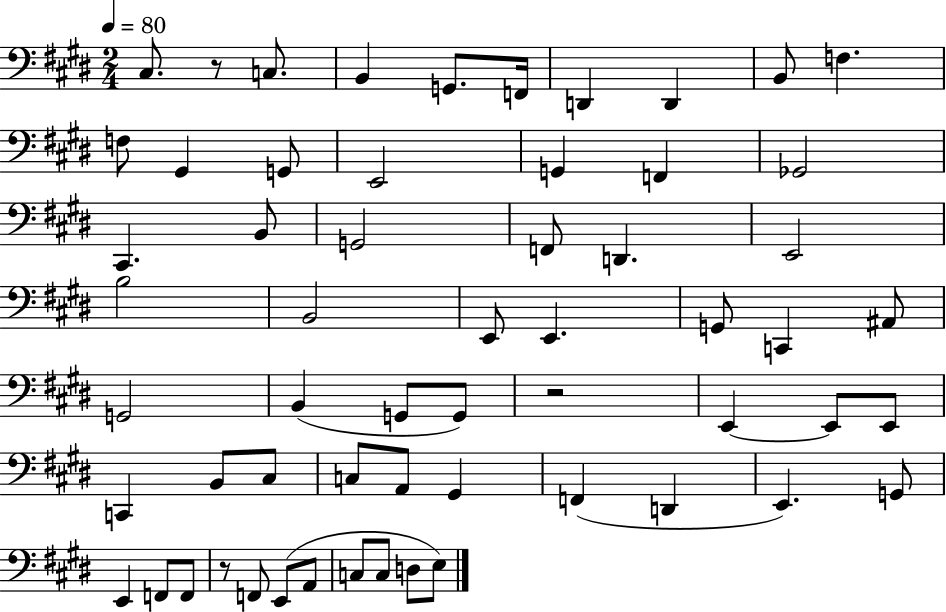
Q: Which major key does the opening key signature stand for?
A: E major